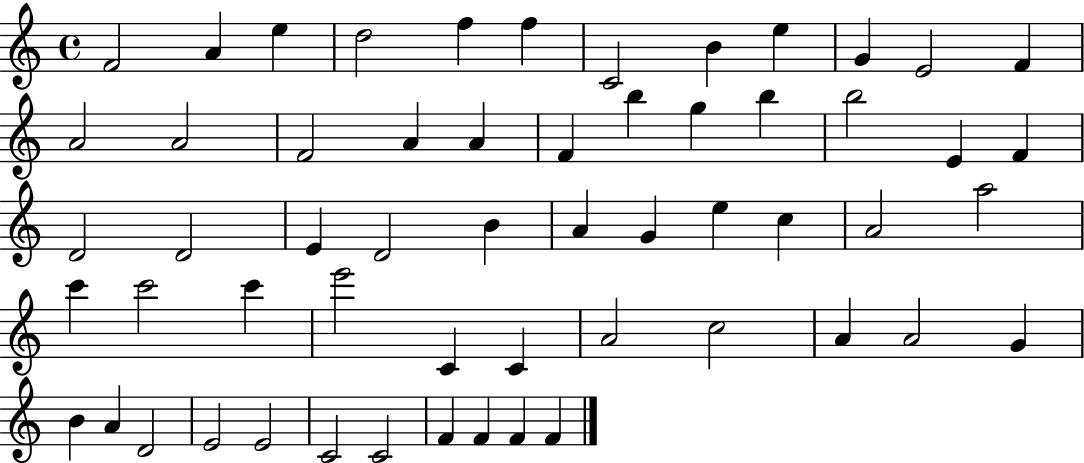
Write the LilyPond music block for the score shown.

{
  \clef treble
  \time 4/4
  \defaultTimeSignature
  \key c \major
  f'2 a'4 e''4 | d''2 f''4 f''4 | c'2 b'4 e''4 | g'4 e'2 f'4 | \break a'2 a'2 | f'2 a'4 a'4 | f'4 b''4 g''4 b''4 | b''2 e'4 f'4 | \break d'2 d'2 | e'4 d'2 b'4 | a'4 g'4 e''4 c''4 | a'2 a''2 | \break c'''4 c'''2 c'''4 | e'''2 c'4 c'4 | a'2 c''2 | a'4 a'2 g'4 | \break b'4 a'4 d'2 | e'2 e'2 | c'2 c'2 | f'4 f'4 f'4 f'4 | \break \bar "|."
}